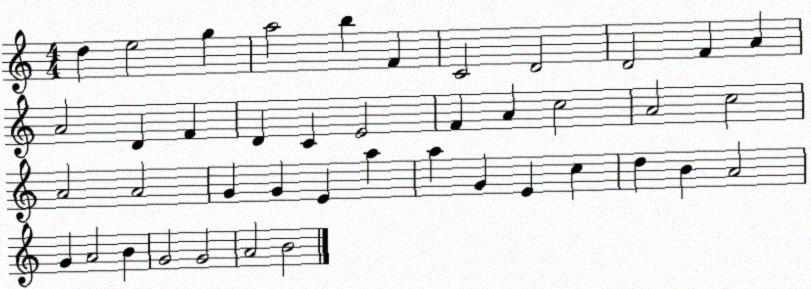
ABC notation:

X:1
T:
M:4/4
L:1/8
K:C
d2 e4 g2 | a4 b2 F2 | C4 D4 | D4 F2 A2 |
A4 D2 F2 | D2 C2 E4 | F2 A2 c4 | A4 c4 |
A4 A4 | G2 G2 E2 a2 | a2 G2 E2 c2 | d2 B2 A4 |
G2 A4 B2 | G4 G4 | A4 B4 |]